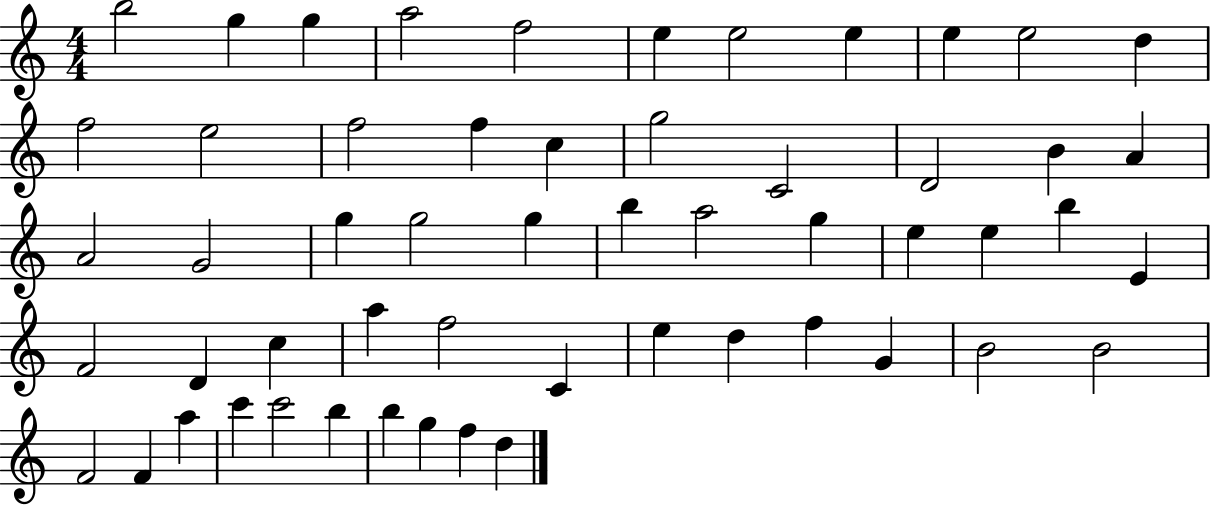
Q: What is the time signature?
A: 4/4